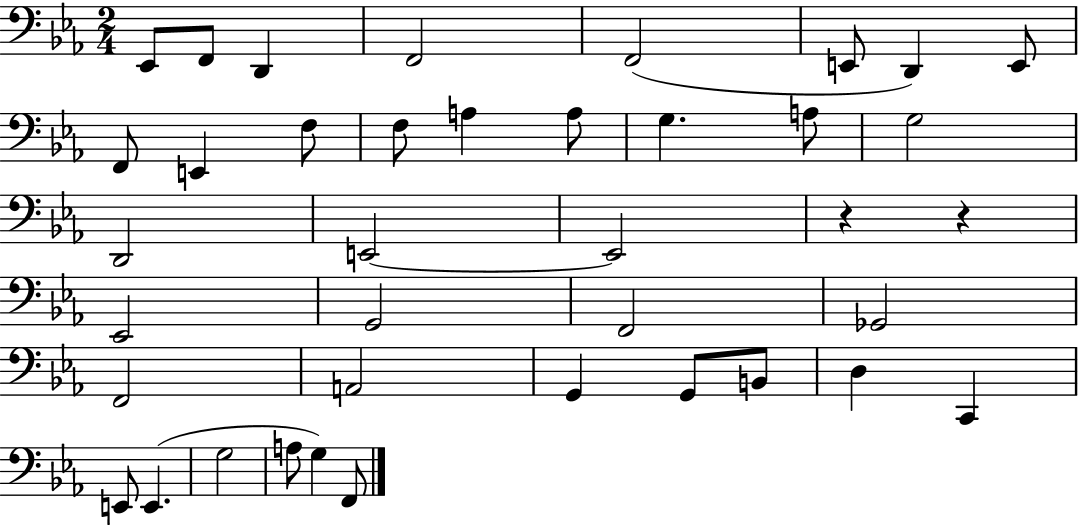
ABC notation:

X:1
T:
M:2/4
L:1/8
K:Eb clef=bass
E,, F,, D,,2 | F,,4 | (F,,4 | =E,, D,,2) =E,, |
F,, =E,,2 F, | F, =A,2 =A, | G,3 =A, | G,4 |
D,,4 | =E,,4- | =E,,4 | z2 z2 |
E,,4 | G,,4 | F,,4 | _G,,4 |
F,,4 | =A,,4 | G,,2 G,, =B,, | D,2 C,,2 |
=E,, (=E,,3 | G,4 | =A, G,2) F,, |]